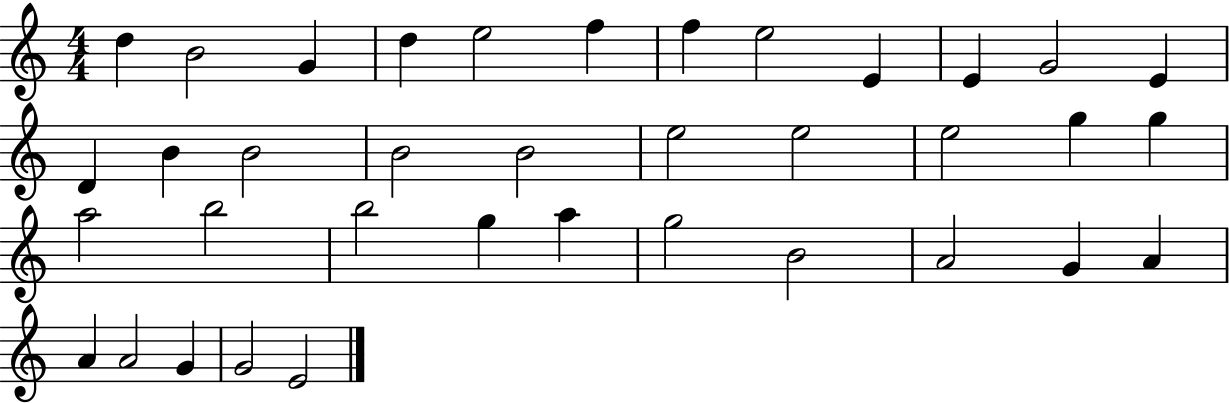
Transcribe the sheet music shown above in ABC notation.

X:1
T:
M:4/4
L:1/8
K:C
d2 B4 G2 | d2 e4 f2 | f2 e4 E2 | E2 G4 E2 |
D2 B2 B4 | B4 B4 | e4 e4 | e4 g2 g2 |
a4 b4 | b4 g2 a2 | g4 B4 | A4 G2 A2 |
A2 A4 G2 | G4 E4 |]